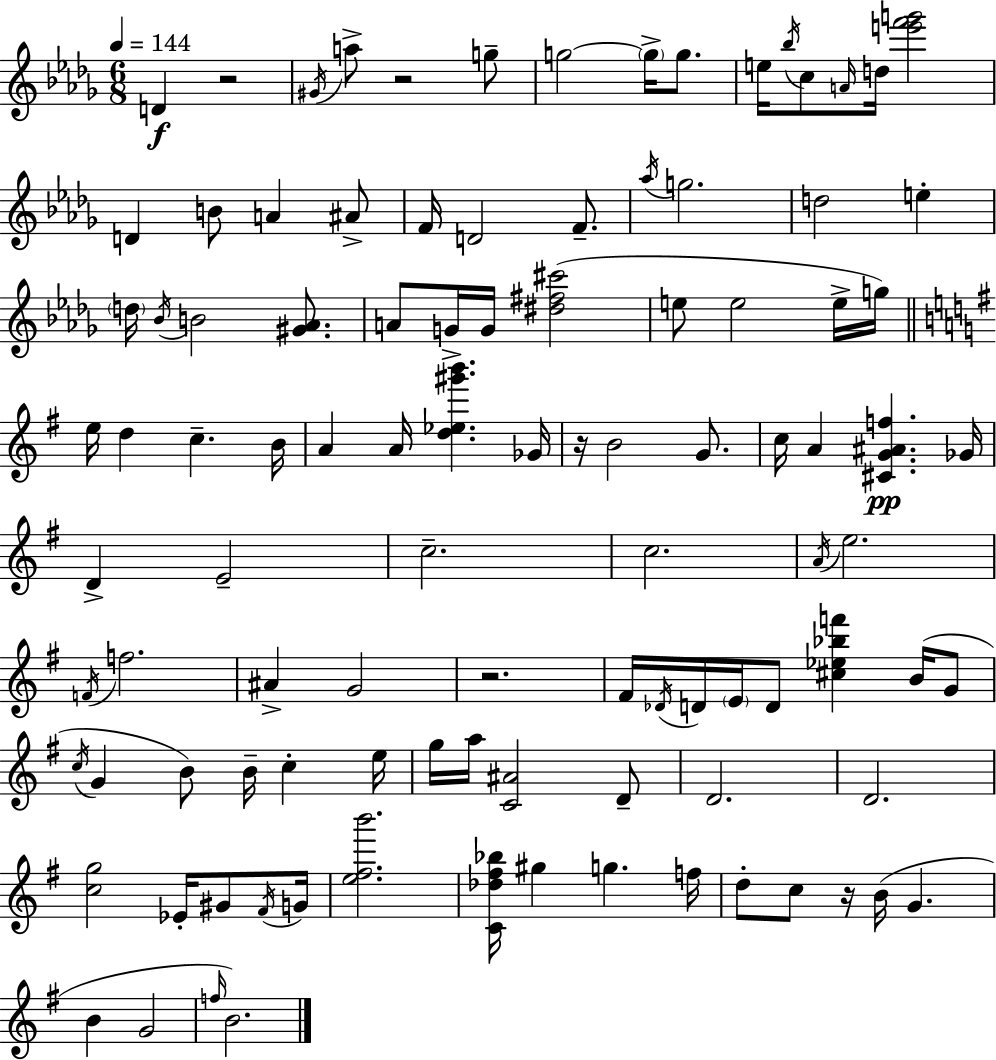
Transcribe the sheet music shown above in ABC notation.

X:1
T:
M:6/8
L:1/8
Q:1/4=144
K:Bbm
!f!=D2 z4 | {/^G/2} !accent!=a z4 !tenuto!=g | =g4- !accent!=g/2 =g3/2 | =e/2 {/b/2} c {=A/2} =d/2 [=e'f'=g']4 |
=D2 =B =A2 !accent!^A | F/2 =D4 !tenuto!F3/2 | {/a/2} =g6 | =d4 .=e2 |
=d/2 {/B/2} =B4 [^GA]3/2 | =A !accent!=G/2 =G/2 ([^d^f^c']4 | =e =e4 !accent!=e/2 =g/2) ||
K:G
e/2 d2 !tenuto!c3 B/2 | A2 A/2 [d_e^g'b']3 _G/2 | z/2 B4 G3/2 | c/2 A2 !pp![^CG^A=f]3 _G/2 |
!accent!D2 !tenuto!E4 | !tenuto!c6 | c6 | {/A/2} e6 |
{/=F/2} =f6 | !accent!^A2 G4 | z6 | F/2 {/_D/2} =D/2 E/2 =D [^c_e_b=f']2 (=B/2 G |
{/c/2} G2 B) !tenuto!B/2 .c2 e/2 | g/2 a/2 [C^A]4 !tenuto!D | D6 | D6 |
[cg]4 ._E/2 ^G {/F/2} =G/2 | [efb']6 | [C_df_b]/2 ^g2 =g3 =f/2 | .d c z/2 (B/2 G3 |
B2 G4 | {=f/2} B6) |]